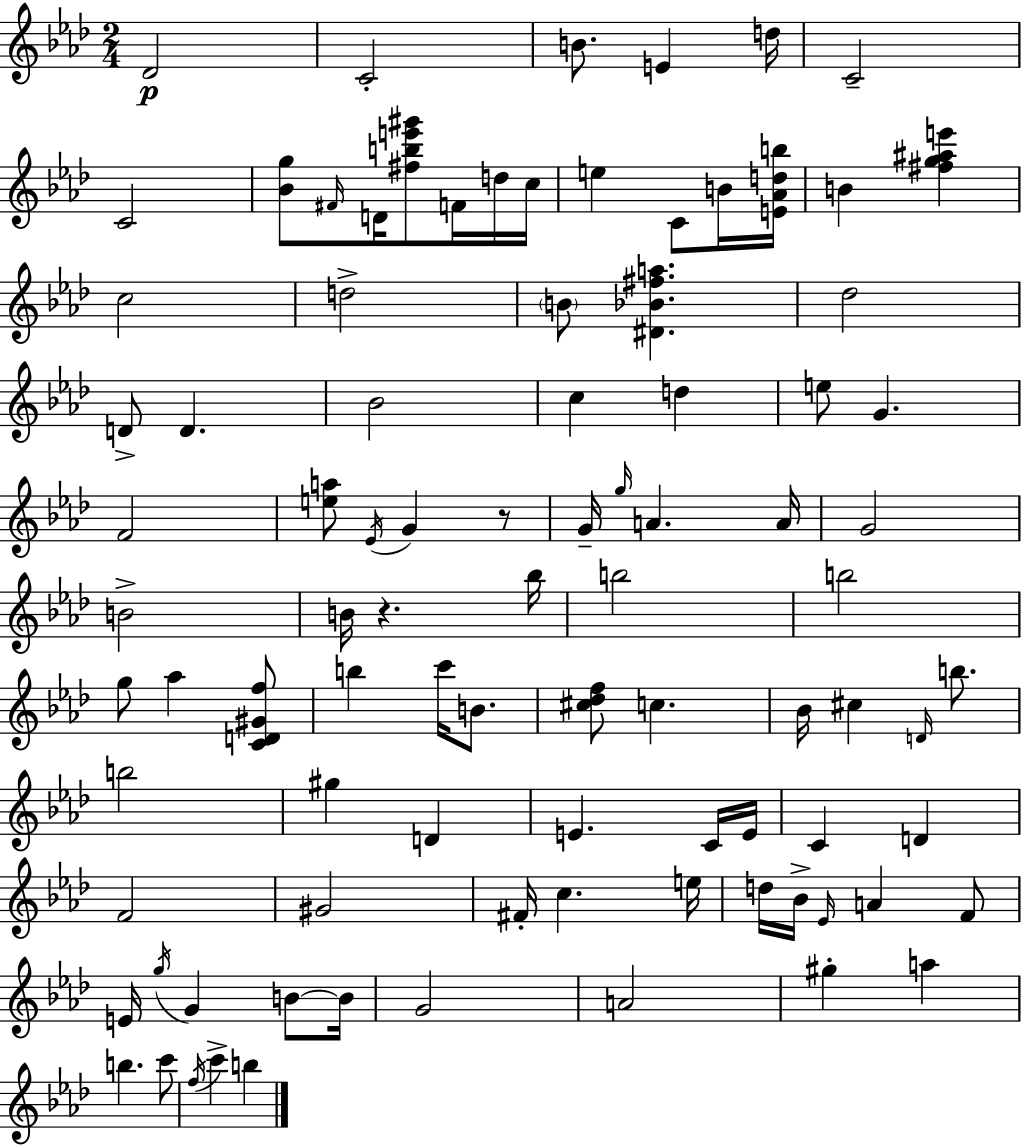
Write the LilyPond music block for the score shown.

{
  \clef treble
  \numericTimeSignature
  \time 2/4
  \key aes \major
  des'2\p | c'2-. | b'8. e'4 d''16 | c'2-- | \break c'2 | <bes' g''>8 \grace { fis'16 } d'16 <fis'' b'' e''' gis'''>8 f'16 d''16 c''16 | e''4 c'8 b'16 <e' aes' d'' b''>16 | b'4 <fis'' g'' ais'' e'''>4 | \break c''2 | d''2-> | \parenthesize b'8 <dis' bes' fis'' a''>4. | des''2 | \break d'8-> d'4. | bes'2 | c''4 d''4 | e''8 g'4. | \break f'2 | <e'' a''>8 \acciaccatura { ees'16 } g'4 r8 | g'16-- \grace { g''16 } a'4. a'16 | g'2 | \break b'2-> | b'16 r4. bes''16 | b''2 | b''2 | \break g''8 aes''4 <c' d' gis' f''>8 | b''4 c'''16 b'8. | <cis'' des'' f''>8 c''4. | bes'16 cis''4 \grace { d'16 } b''8. | \break b''2 | gis''4 d'4 | e'4. c'16 e'16 | c'4 d'4 | \break f'2 | gis'2 | fis'16-. c''4. e''16 | d''16 bes'16-> \grace { ees'16 } a'4 f'8 | \break e'16 \acciaccatura { g''16 } g'4 b'8~ b'16 | g'2 | a'2 | gis''4-. a''4 | \break b''4. c'''8 | \acciaccatura { f''16 } c'''4-> b''4 | \bar "|."
}